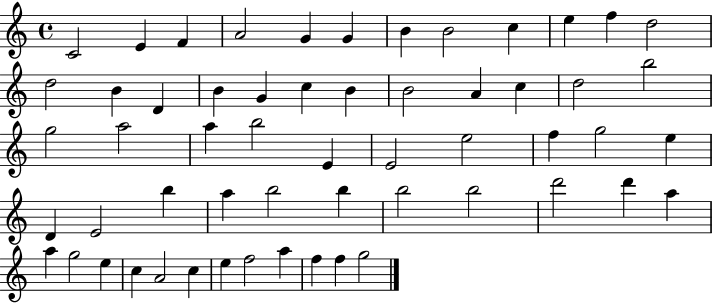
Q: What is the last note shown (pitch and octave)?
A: G5